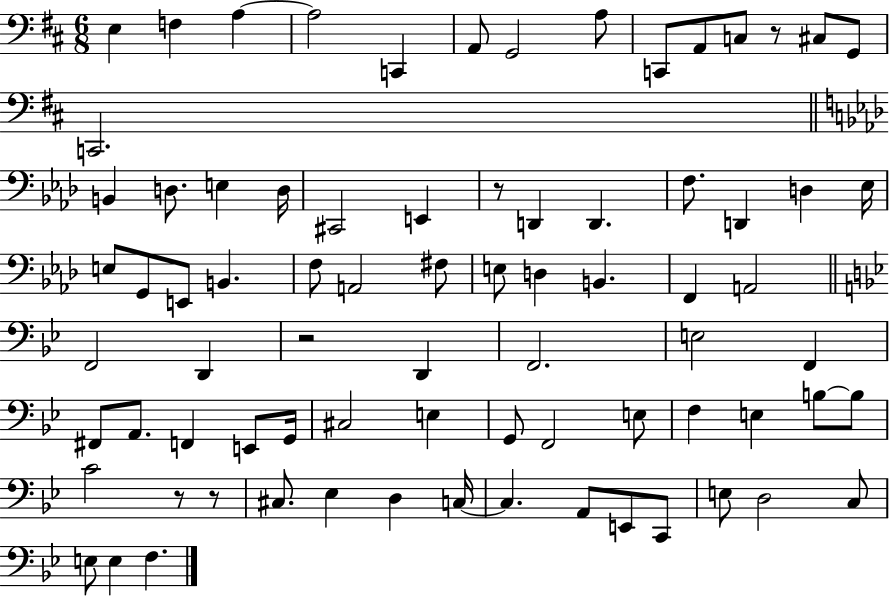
X:1
T:
M:6/8
L:1/8
K:D clef=bass
E,2 =F,2 A,2- | A,4 =C,,2 | A,, G,,4 A, | =C,, A,, =C, z ^C, G,, |
=C,,6 ||
K:Ab clef=bass
=B,,2 =D,3/2 =E,2 =D,/2 | ^C,,4 =E,,2 | z =D,,2 =D,,3 | F,3/2 =D,,2 =D,2 E,/2 |
=E, G,, =E,, =B,,3 | F, =A,,4 ^F, | =E, =D,2 =B,,3 | F,,2 =A,,4 ||
K:Bb clef=bass
F,,4 D,,2 | z4 D,,2 | F,,6 | =E,4 F,,2 |
^F,, A,,3/2 =F,,2 =E,, G,,/2 | ^C,4 =E,2 | G,, F,,4 =E, | F,2 =E,2 =B,- =B, |
C4 z z | ^C,3/2 E,2 D,2 =C,/2- | C,3 A,, =E,, C,, | =E, D,4 C, |
=E, =E,2 F,3 |]